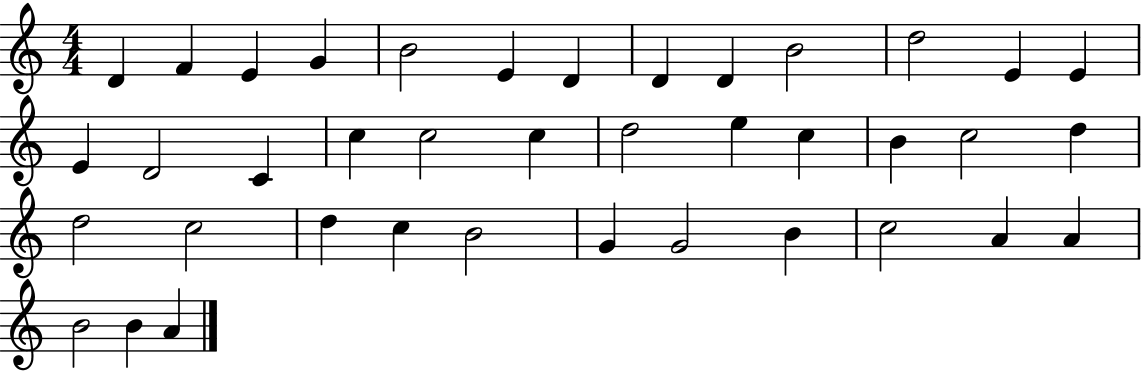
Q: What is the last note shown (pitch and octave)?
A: A4